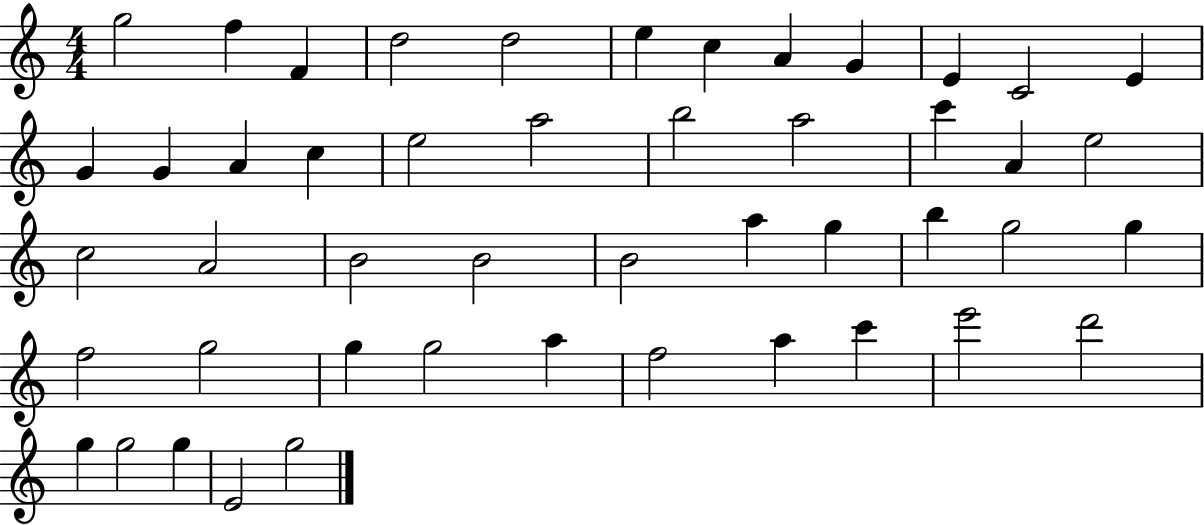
X:1
T:
M:4/4
L:1/8
K:C
g4 f2 F2 | d4 d4 | e2 c2 A2 G2 | E2 C4 E2 |
G2 G2 A2 c2 | e4 a4 | b4 a4 | c'2 A2 e4 |
c4 A4 | B4 B4 | B4 a2 g2 | b2 g4 g2 |
f4 g4 | g2 g4 a2 | f4 a2 c'2 | e'4 d'4 |
g2 g4 g2 | E4 g4 |]